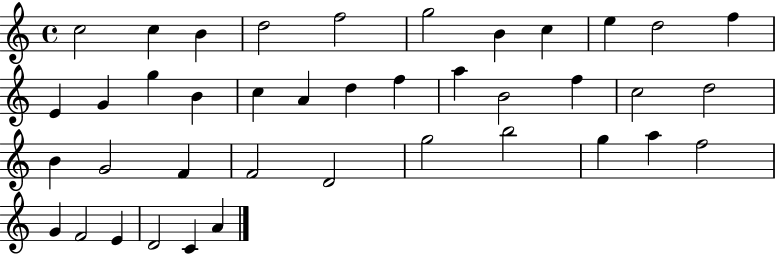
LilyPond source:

{
  \clef treble
  \time 4/4
  \defaultTimeSignature
  \key c \major
  c''2 c''4 b'4 | d''2 f''2 | g''2 b'4 c''4 | e''4 d''2 f''4 | \break e'4 g'4 g''4 b'4 | c''4 a'4 d''4 f''4 | a''4 b'2 f''4 | c''2 d''2 | \break b'4 g'2 f'4 | f'2 d'2 | g''2 b''2 | g''4 a''4 f''2 | \break g'4 f'2 e'4 | d'2 c'4 a'4 | \bar "|."
}